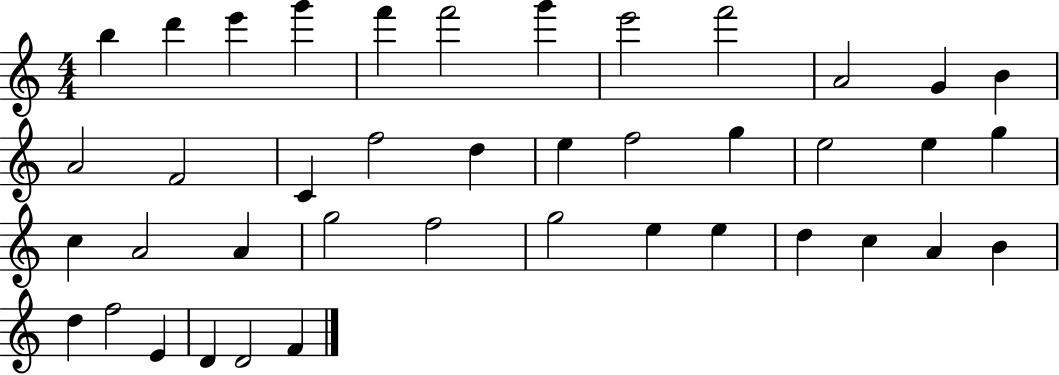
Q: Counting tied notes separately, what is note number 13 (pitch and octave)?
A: A4